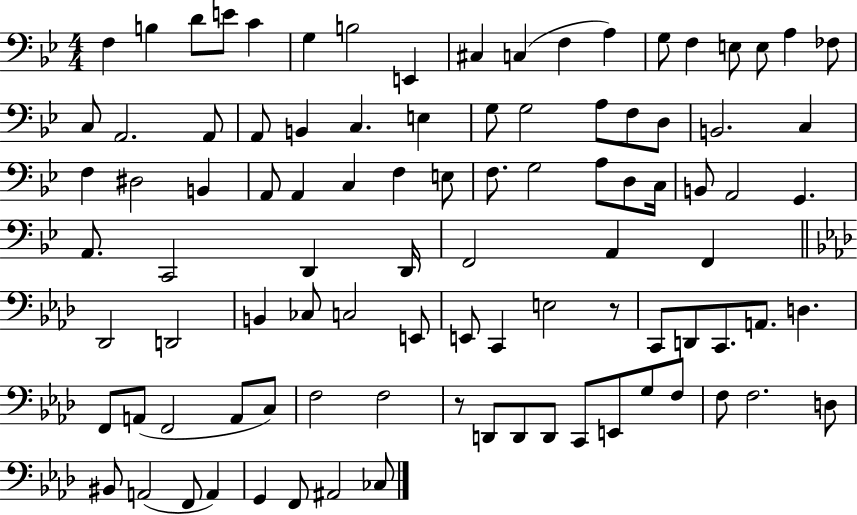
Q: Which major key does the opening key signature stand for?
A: Bb major